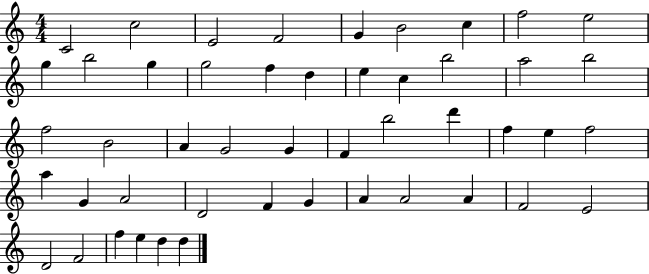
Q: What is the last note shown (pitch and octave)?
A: D5